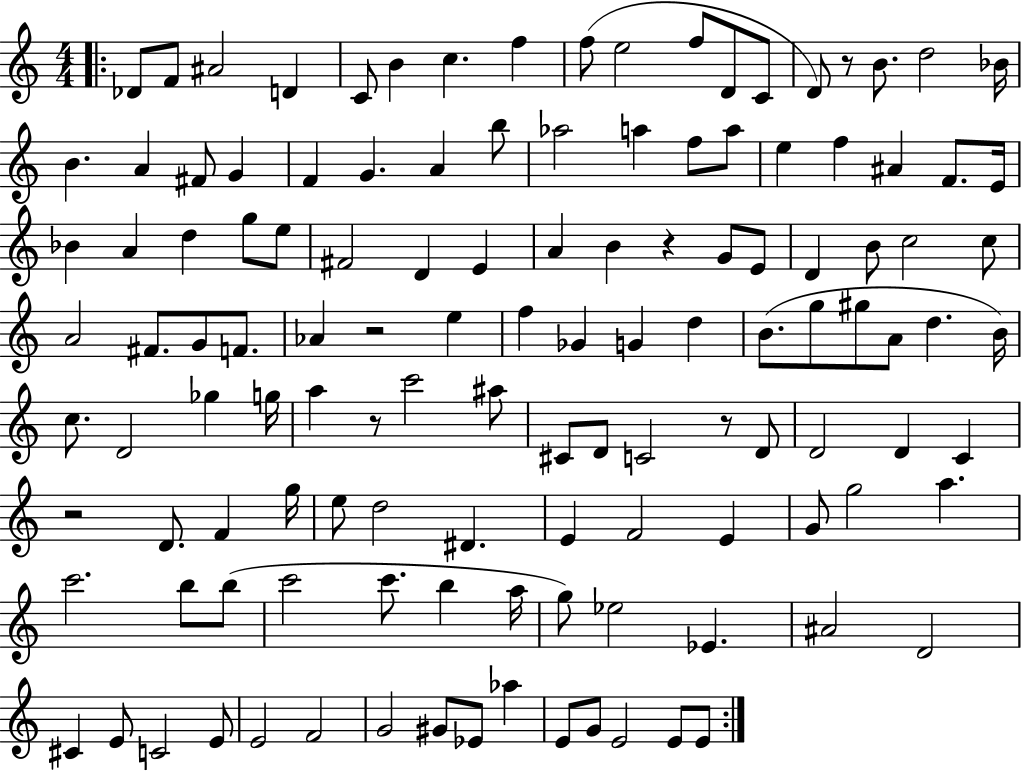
Db4/e F4/e A#4/h D4/q C4/e B4/q C5/q. F5/q F5/e E5/h F5/e D4/e C4/e D4/e R/e B4/e. D5/h Bb4/s B4/q. A4/q F#4/e G4/q F4/q G4/q. A4/q B5/e Ab5/h A5/q F5/e A5/e E5/q F5/q A#4/q F4/e. E4/s Bb4/q A4/q D5/q G5/e E5/e F#4/h D4/q E4/q A4/q B4/q R/q G4/e E4/e D4/q B4/e C5/h C5/e A4/h F#4/e. G4/e F4/e. Ab4/q R/h E5/q F5/q Gb4/q G4/q D5/q B4/e. G5/e G#5/e A4/e D5/q. B4/s C5/e. D4/h Gb5/q G5/s A5/q R/e C6/h A#5/e C#4/e D4/e C4/h R/e D4/e D4/h D4/q C4/q R/h D4/e. F4/q G5/s E5/e D5/h D#4/q. E4/q F4/h E4/q G4/e G5/h A5/q. C6/h. B5/e B5/e C6/h C6/e. B5/q A5/s G5/e Eb5/h Eb4/q. A#4/h D4/h C#4/q E4/e C4/h E4/e E4/h F4/h G4/h G#4/e Eb4/e Ab5/q E4/e G4/e E4/h E4/e E4/e